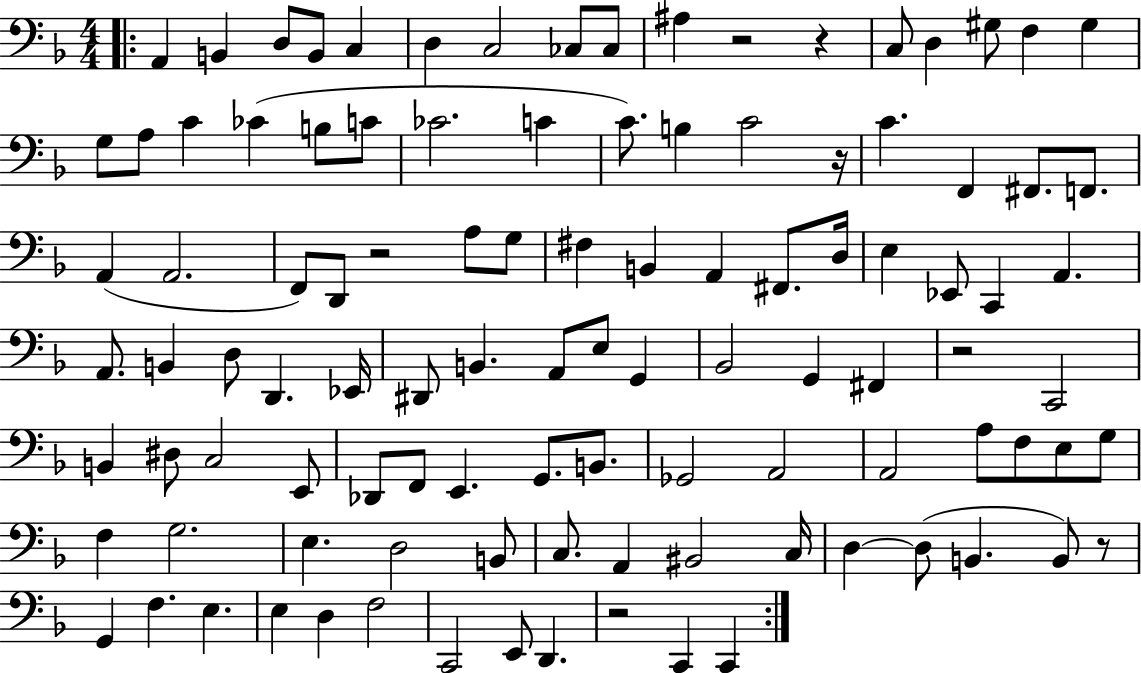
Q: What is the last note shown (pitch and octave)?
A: C2